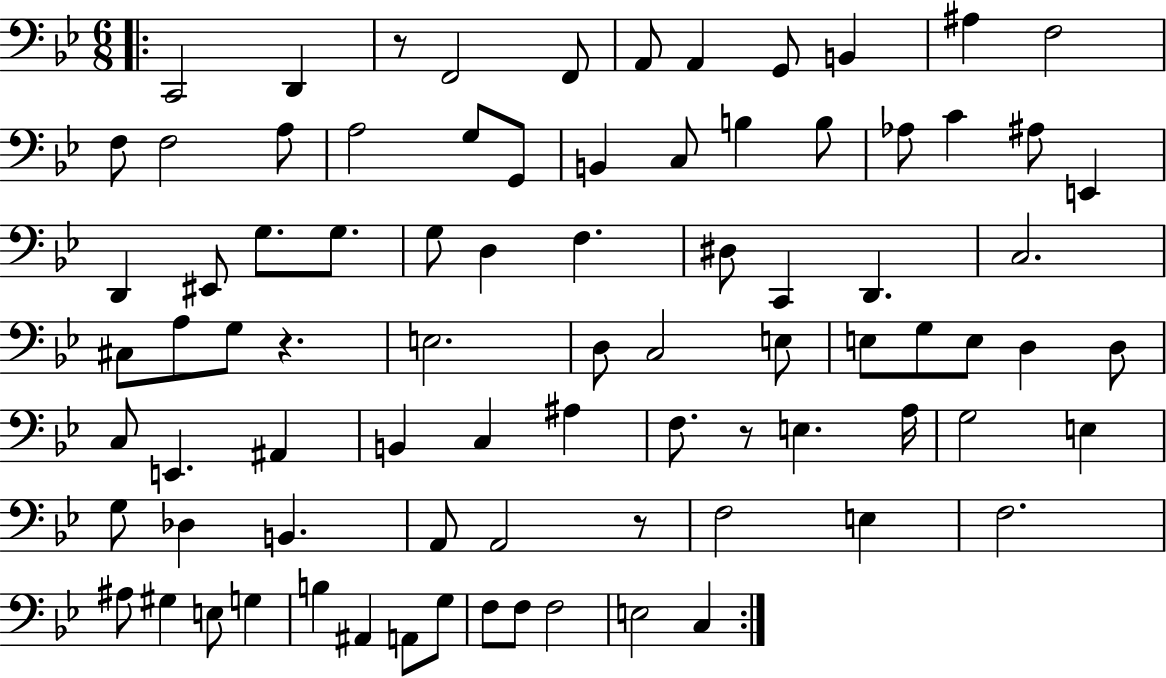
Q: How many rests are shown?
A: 4